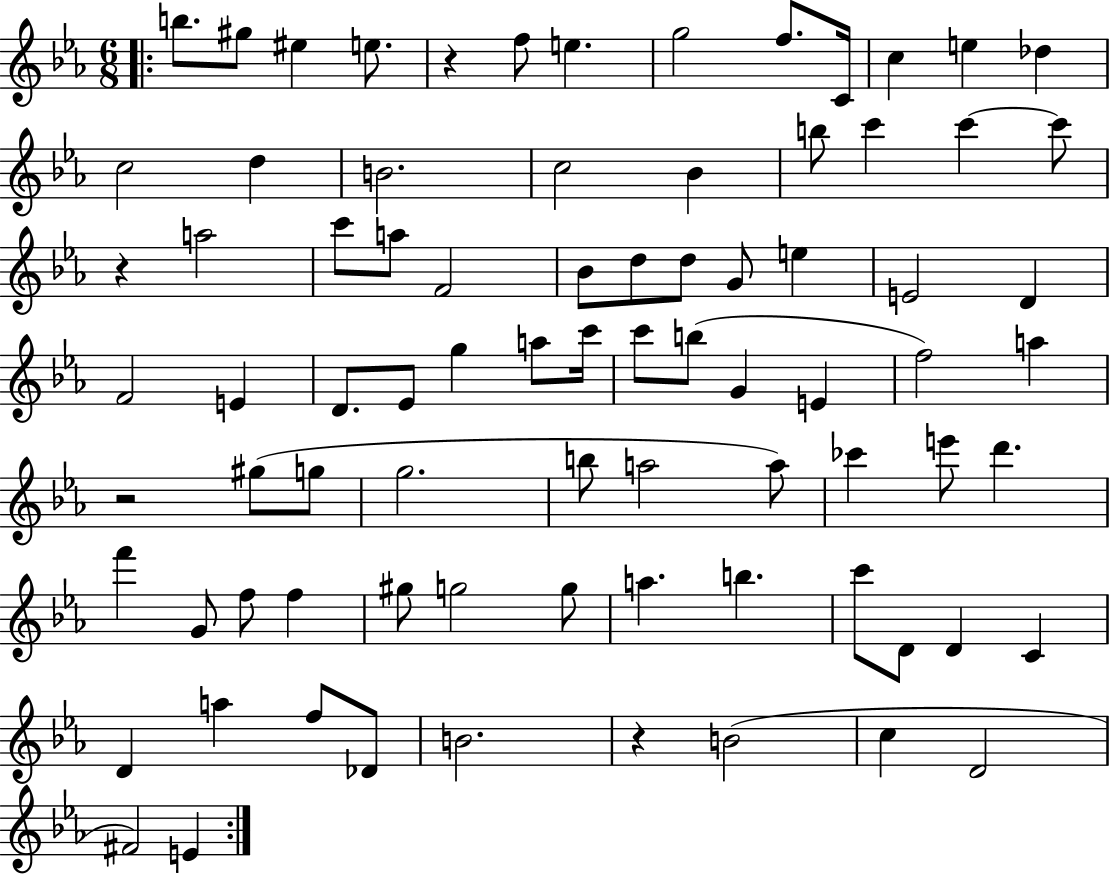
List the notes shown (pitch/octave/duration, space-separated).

B5/e. G#5/e E#5/q E5/e. R/q F5/e E5/q. G5/h F5/e. C4/s C5/q E5/q Db5/q C5/h D5/q B4/h. C5/h Bb4/q B5/e C6/q C6/q C6/e R/q A5/h C6/e A5/e F4/h Bb4/e D5/e D5/e G4/e E5/q E4/h D4/q F4/h E4/q D4/e. Eb4/e G5/q A5/e C6/s C6/e B5/e G4/q E4/q F5/h A5/q R/h G#5/e G5/e G5/h. B5/e A5/h A5/e Cb6/q E6/e D6/q. F6/q G4/e F5/e F5/q G#5/e G5/h G5/e A5/q. B5/q. C6/e D4/e D4/q C4/q D4/q A5/q F5/e Db4/e B4/h. R/q B4/h C5/q D4/h F#4/h E4/q